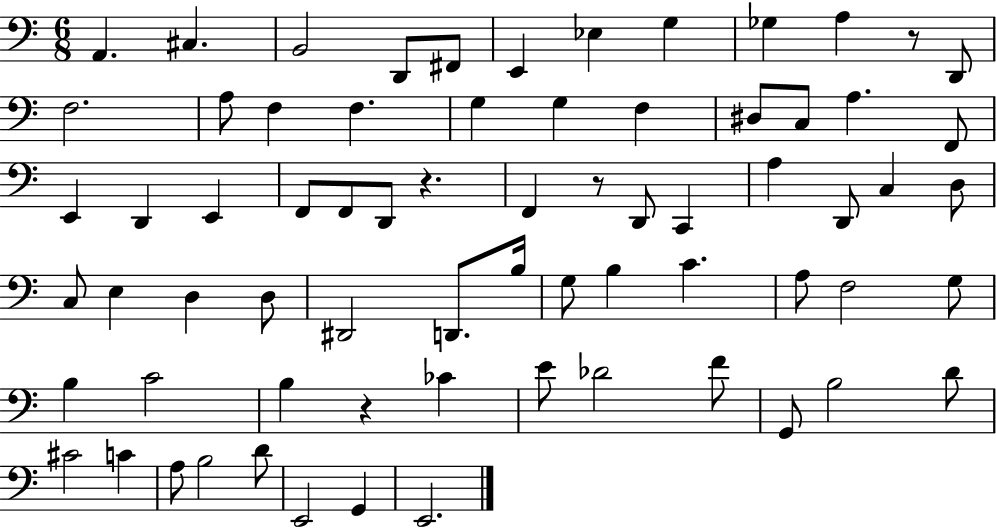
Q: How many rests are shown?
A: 4